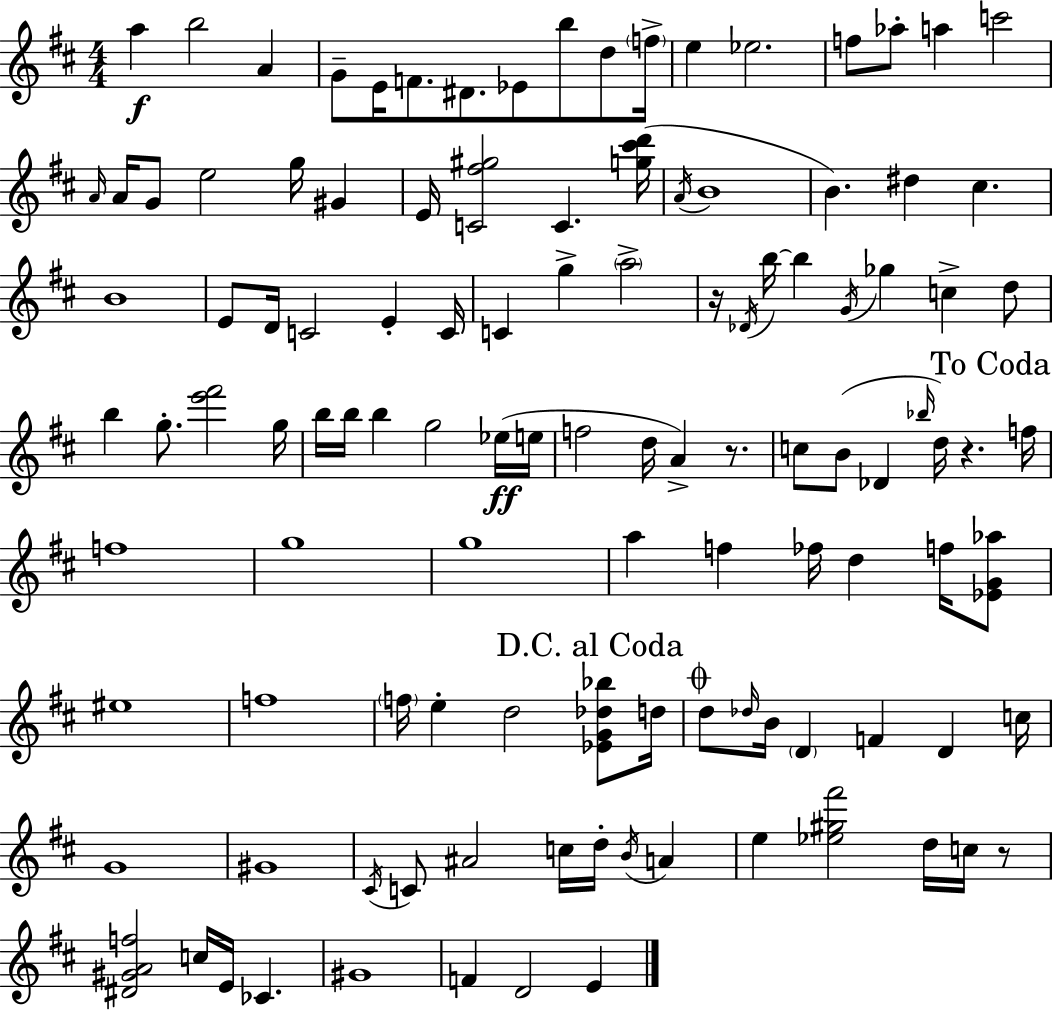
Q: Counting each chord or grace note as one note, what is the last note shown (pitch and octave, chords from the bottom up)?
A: E4